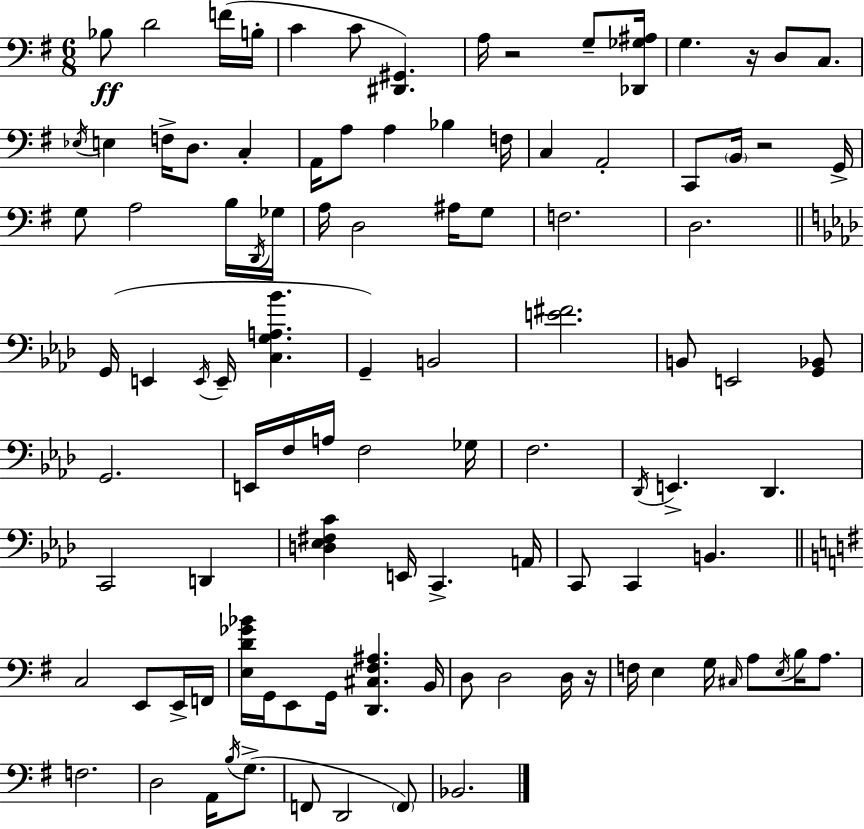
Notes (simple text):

Bb3/e D4/h F4/s B3/s C4/q C4/e [D#2,G#2]/q. A3/s R/h G3/e [Db2,Gb3,A#3]/s G3/q. R/s D3/e C3/e. {Eb3/s} E3/q F3/s D3/e. C3/q A2/s A3/e A3/q Bb3/q F3/s C3/q A2/h C2/e B2/s R/h G2/s G3/e A3/h B3/s {D2/s} Gb3/s A3/s D3/h A#3/s G3/e F3/h. D3/h. G2/s E2/q {E2/s} E2/s [C3,G3,A3,Bb4]/q. G2/q B2/h [E4,F#4]/h. B2/e E2/h [G2,Bb2]/e G2/h. E2/s F3/s A3/s F3/h Gb3/s F3/h. {Db2/s} E2/q. Db2/q. C2/h D2/q [D3,Eb3,F#3,C4]/q E2/s C2/q. A2/s C2/e C2/q B2/q. C3/h E2/e E2/s F2/s [E3,D4,Gb4,Bb4]/s G2/s E2/e G2/s [D2,C#3,F#3,A#3]/q. B2/s D3/e D3/h D3/s R/s F3/s E3/q G3/s {C#3/s} A3/e {E3/s} B3/s A3/e. F3/h. D3/h A2/s {B3/s} G3/e. F2/e D2/h F2/e Bb2/h.